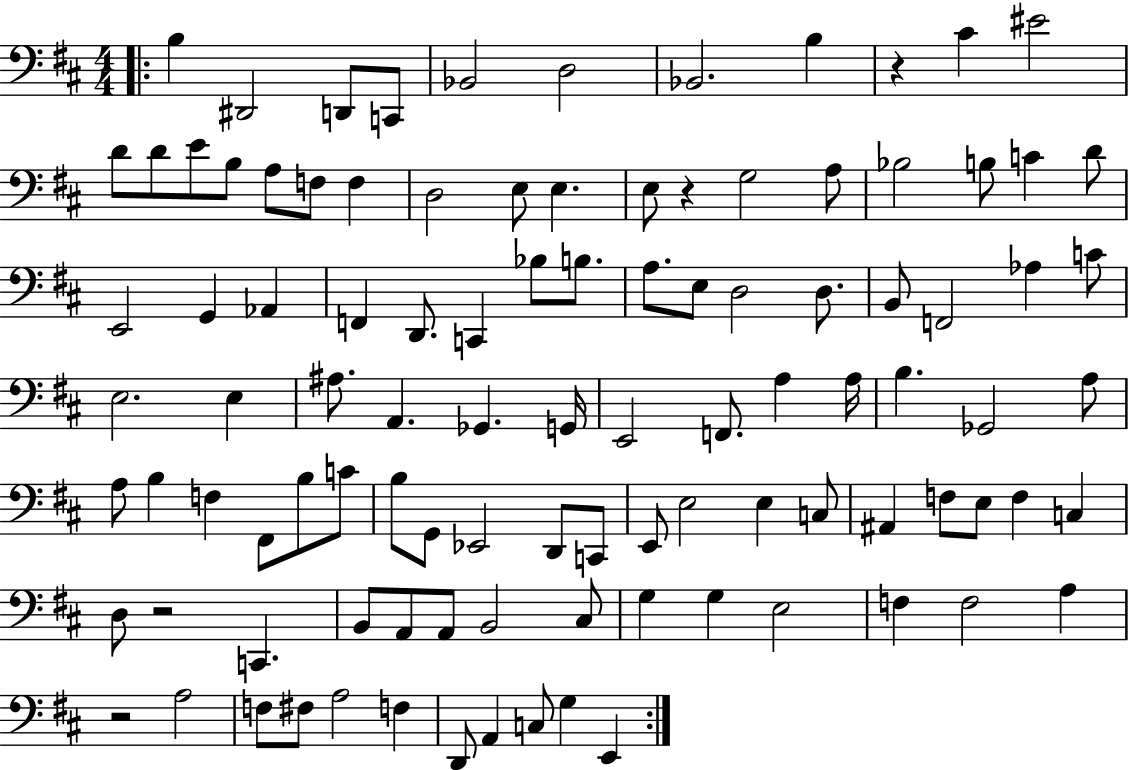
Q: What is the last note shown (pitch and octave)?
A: E2